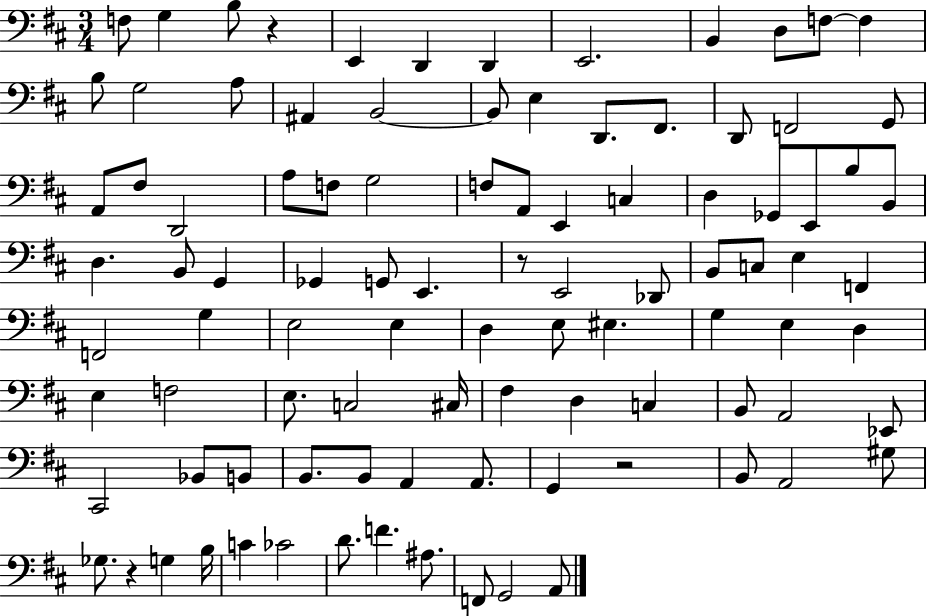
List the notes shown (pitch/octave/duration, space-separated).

F3/e G3/q B3/e R/q E2/q D2/q D2/q E2/h. B2/q D3/e F3/e F3/q B3/e G3/h A3/e A#2/q B2/h B2/e E3/q D2/e. F#2/e. D2/e F2/h G2/e A2/e F#3/e D2/h A3/e F3/e G3/h F3/e A2/e E2/q C3/q D3/q Gb2/e E2/e B3/e B2/e D3/q. B2/e G2/q Gb2/q G2/e E2/q. R/e E2/h Db2/e B2/e C3/e E3/q F2/q F2/h G3/q E3/h E3/q D3/q E3/e E#3/q. G3/q E3/q D3/q E3/q F3/h E3/e. C3/h C#3/s F#3/q D3/q C3/q B2/e A2/h Eb2/e C#2/h Bb2/e B2/e B2/e. B2/e A2/q A2/e. G2/q R/h B2/e A2/h G#3/e Gb3/e. R/q G3/q B3/s C4/q Cb4/h D4/e. F4/q. A#3/e. F2/e G2/h A2/e